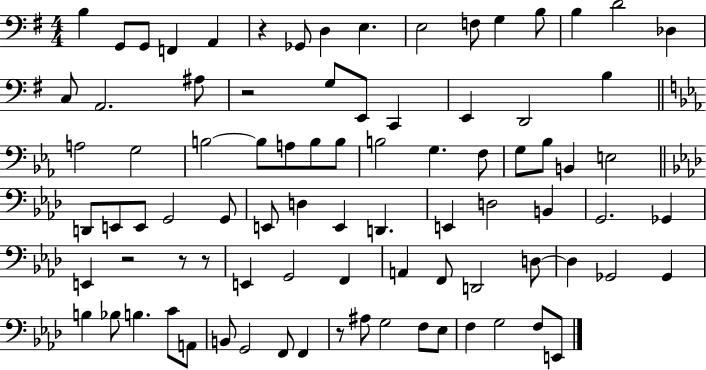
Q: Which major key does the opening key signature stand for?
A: G major